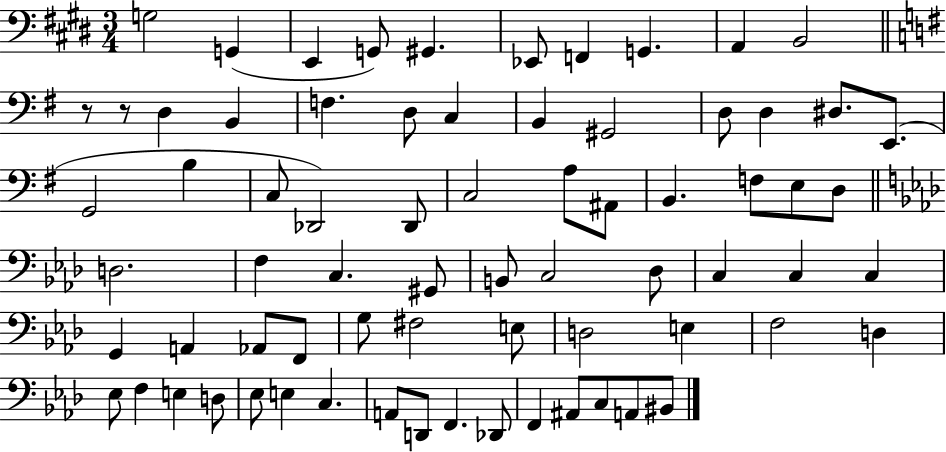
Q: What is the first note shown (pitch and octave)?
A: G3